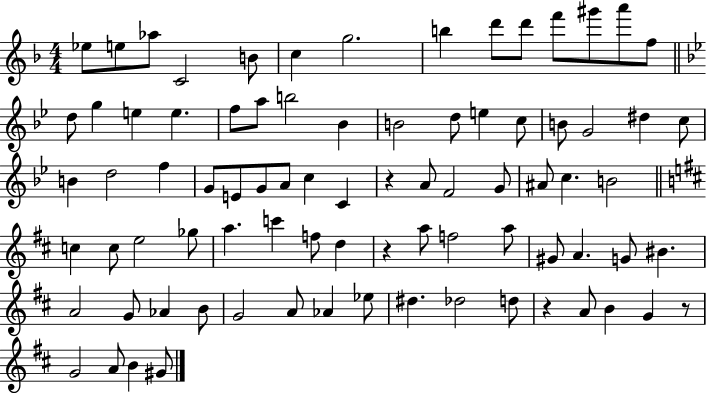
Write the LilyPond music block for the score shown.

{
  \clef treble
  \numericTimeSignature
  \time 4/4
  \key f \major
  ees''8 e''8 aes''8 c'2 b'8 | c''4 g''2. | b''4 d'''8 d'''8 f'''8 gis'''8 a'''8 f''8 | \bar "||" \break \key g \minor d''8 g''4 e''4 e''4. | f''8 a''8 b''2 bes'4 | b'2 d''8 e''4 c''8 | b'8 g'2 dis''4 c''8 | \break b'4 d''2 f''4 | g'8 e'8 g'8 a'8 c''4 c'4 | r4 a'8 f'2 g'8 | ais'8 c''4. b'2 | \break \bar "||" \break \key b \minor c''4 c''8 e''2 ges''8 | a''4. c'''4 f''8 d''4 | r4 a''8 f''2 a''8 | gis'8 a'4. g'8 bis'4. | \break a'2 g'8 aes'4 b'8 | g'2 a'8 aes'4 ees''8 | dis''4. des''2 d''8 | r4 a'8 b'4 g'4 r8 | \break g'2 a'8 b'4 gis'8 | \bar "|."
}